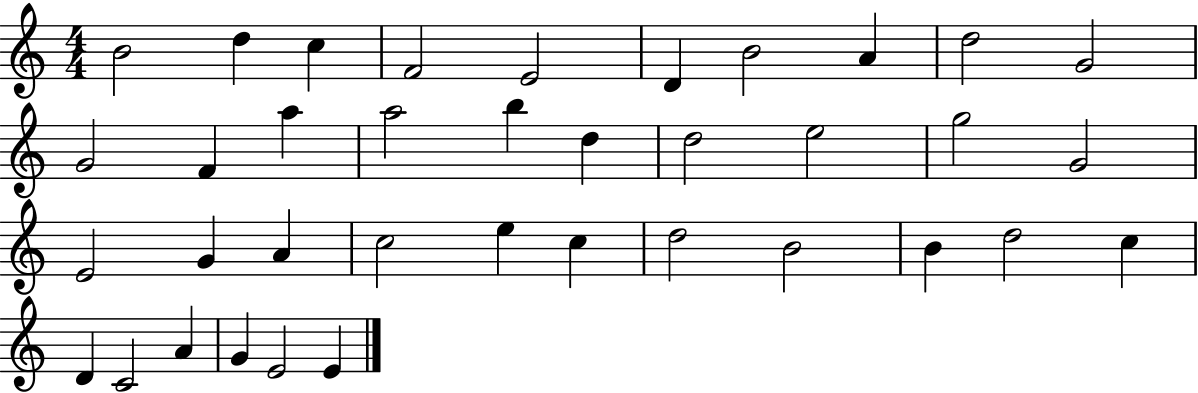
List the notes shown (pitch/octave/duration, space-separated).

B4/h D5/q C5/q F4/h E4/h D4/q B4/h A4/q D5/h G4/h G4/h F4/q A5/q A5/h B5/q D5/q D5/h E5/h G5/h G4/h E4/h G4/q A4/q C5/h E5/q C5/q D5/h B4/h B4/q D5/h C5/q D4/q C4/h A4/q G4/q E4/h E4/q